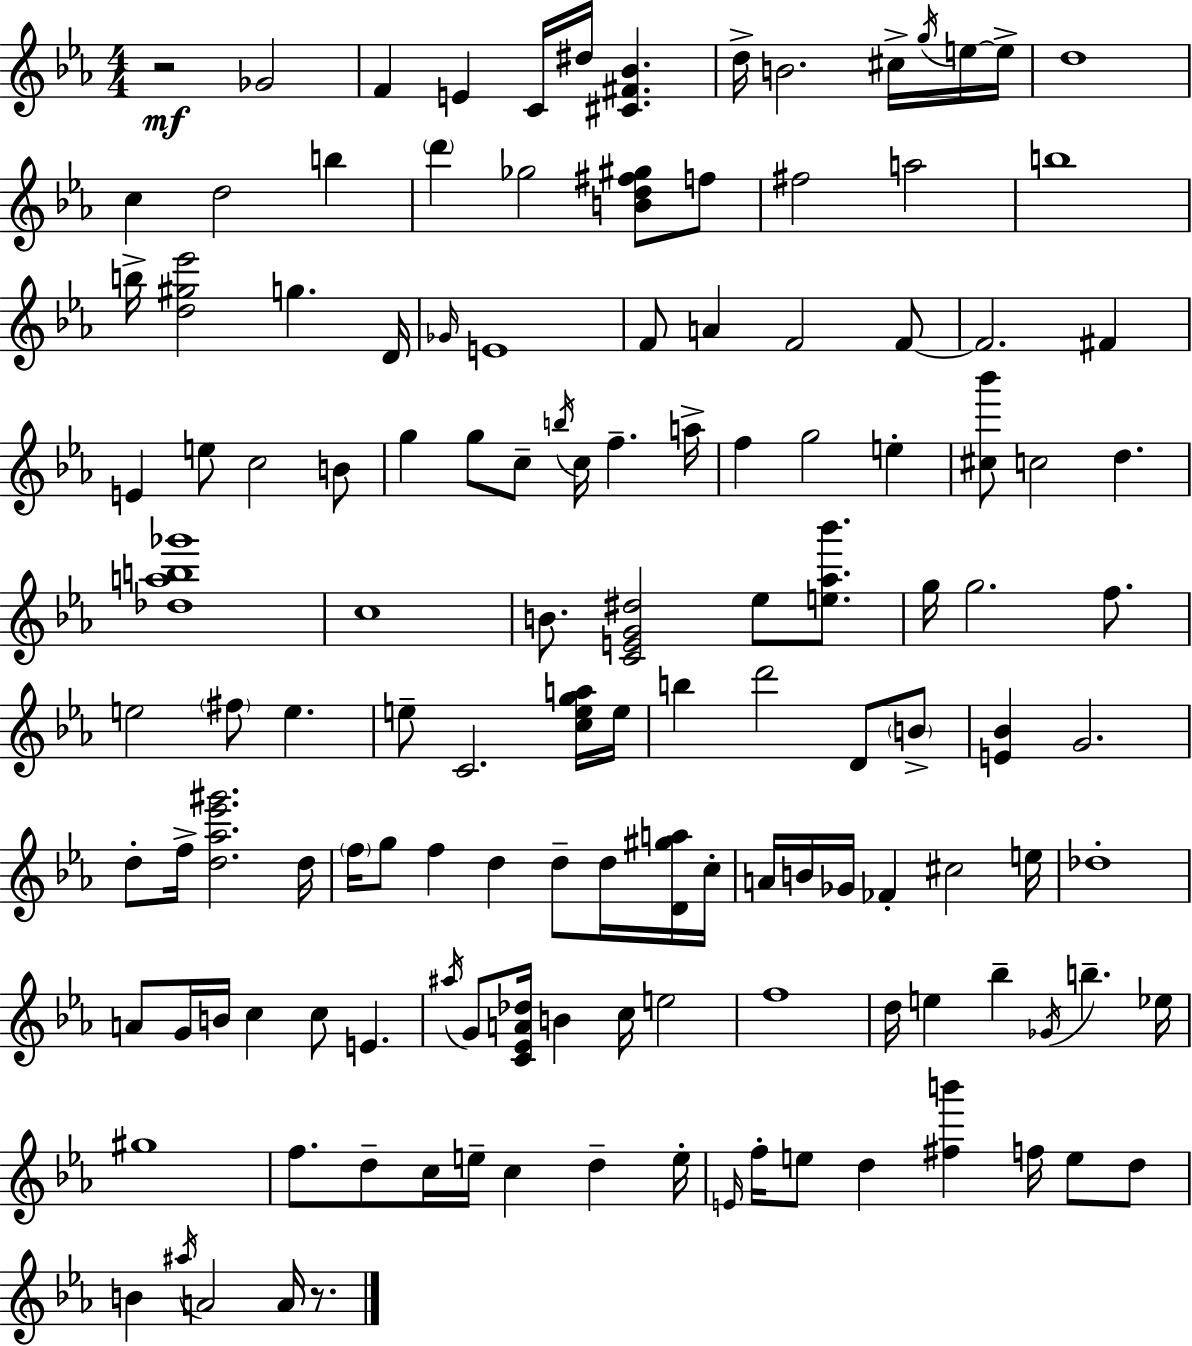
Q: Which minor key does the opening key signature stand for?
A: C minor